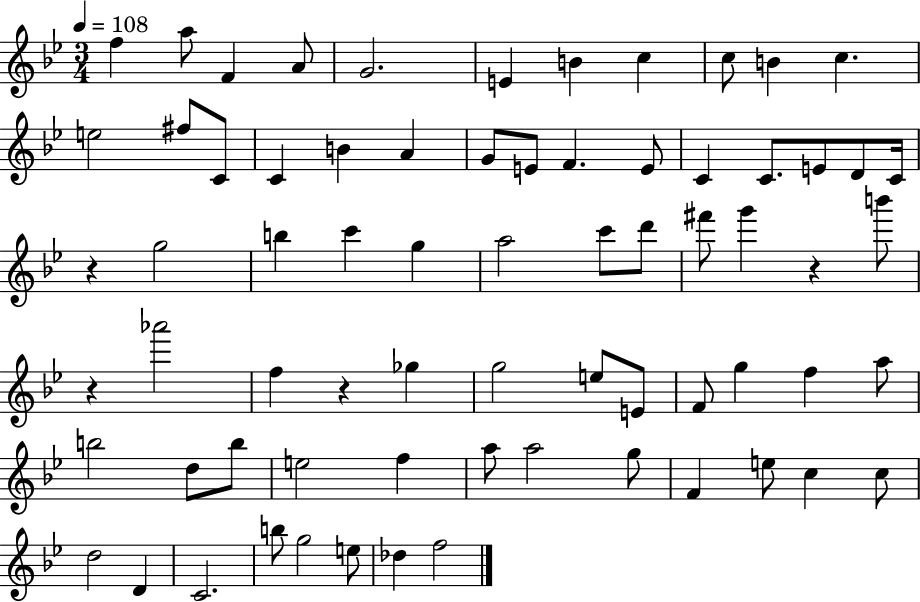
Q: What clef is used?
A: treble